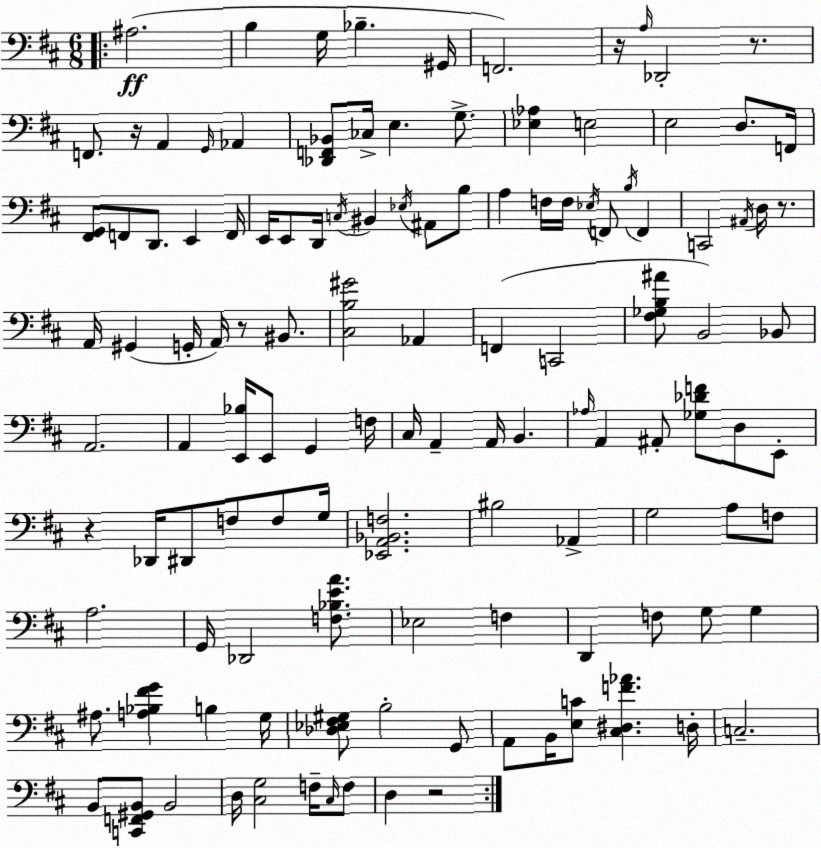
X:1
T:
M:6/8
L:1/8
K:D clef=bass
|: (!ff!^A,6 | B,2 G,/2 !tenuto!_B,3 ^G,,/2 | =F,,6) | z/2 {A,/2} ._D,,4 z3/2 |
=F,,3/2 z/2 A,,2 {G,,/2} _A,,2 | [_D,,=F,,_B,,] !accent!_C,/2 E,3 !accent!G,3/2 | [_E,_A,]2 =E,4 | E,4 D,3/2 =F,,/2 |
[F,,G,,] =F,, D,,3/2 E,,2 =F,,/2 | E,,/2 E,, D,,/2 {/=C,/2} ^B,,2 {/_E,/2} ^A,, =B, | A,2 =F,/2 =F,/2 {/_E,/2} =F,, {/B,/2} =F,,2 | =C,,4 {/^A,,/2} D,/2 z3/2 |
A,,/2 (^G,,2 .=G,,/2 A,,/2) z ^B,,3/2 | [C,B,^G]4 _A,,2 | (=F,,2 =C,,4 | [F,_G,B,^A] B,,4) _B,, |
A,,6 | A,,2 [E,,_B,]/2 E,, G,,2 =F,/2 | C,/2 !tenuto!A,,2 A,,/2 B,,3 | {_A,/2} =A,,2 .^A,, [_G,_D=F] =D, .E,, |
z2 _D,,/2 ^D,, =F, =F, G,/2 | [_E,,A,,_B,,=F,]6 | ^B,4 !accent!_A,,2 | G,4 A, =F, |
A,6 | G,,/2 _D,,4 [=F,_B,EA]3/2 | _E,4 =F,2 | D,,2 =F, G, G,2 |
^A,3/2 [=A,_B,FG]2 =B,2 G,/2 | [_D,_E,F,^G,] .B,4 =G,, | A,, B,,/2 [E,=C] [^C,^D,=F_A]3 .=D,/2 | !tenuto!=C,6 |
B,, [=C,,=F,,^G,,B,,] B,,4 | D,/2 [C,G,]4 !tenuto!=F,/2 {C,/2} =F, | D,2 z4 :|